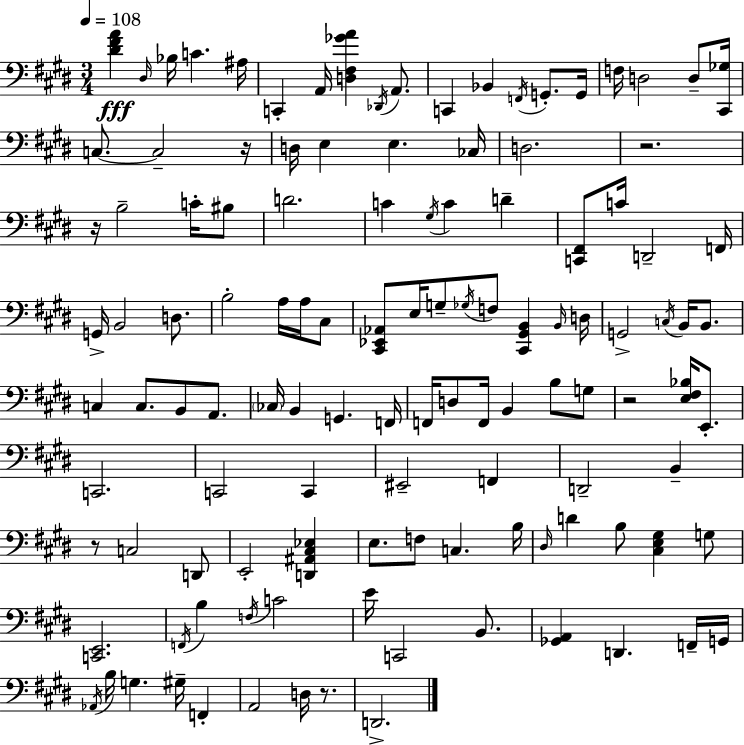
X:1
T:
M:3/4
L:1/8
Q:1/4=108
K:E clef=bass
!fff![DFA]2 {D,/2} _B,/2 =C3 ^A,/2 | .=C,,2 A,,/2 [=D,F,_GA]2 {/_D,,/2} A,,3/2 | =C,,2 _B,,2 {/=F,,/2} .=G,,3/2 =G,,/2 | =F,/2 =D,4 !tenuto!=D, [C,,_G,]/2 |
=C,3/2- !tenuto!=C,4 z/2 | =D,/2 E,2 E,3 _C,/2 | =D,6 | z6 |
z/2 !tenuto!B,4 .=C/2 ^B, | =D6 | =C2 {/G,/2} =C2 !tenuto!=D2 | [=C,,F,,] =C/2 !tenuto!=D,,4 =F,,/2 |
!accent!=G,,/2 B,,4 =D,3/2 | .B,4 A,/2 A,/2 C, | [C,,_E,,_A,,] =E,/2 !tenuto!=G, {/_G,/2} =F, [C,,^G,,B,,]2 {B,,/2} =D,/2 | !accent!=G,,4 {/=C,/2} B,,/2 B,,3/2 |
=C,2 =C,3/2 B,, A,,3/2 | _C,/2 B,,2 =G,,3 =F,,/2 | =F,,/2 =D, =F,,/2 B,,2 B, =G, | z4 [E,F,_B,]/2 .E,,3/2 |
=C,,6 | =C,,4 =C,,2 | !tenuto!^E,,4 =F,,2 | !tenuto!=D,,4 !tenuto!B,,2 |
z =C,4 =D,, | .E,,4 [=D,,^A,,C,_E,]2 | E,3/2 =F, =C,3 B,/2 | {D,/2} =D2 B, [C,E,G,]2 =G, |
[=C,,E,,]6 | {/=F,,/2} B,2 {/=F,/2} =C4 | E/2 =C,,4 B,,3/2 | [_G,,A,,]2 =D,,3 !tenuto!=F,,/2 =G,,/2 |
{/_A,,/2} B,/2 =G,3 !tenuto!^G,/2 .=F,,2 | A,,4 =D,/2 z3/2 | !accent!=D,,6 |]